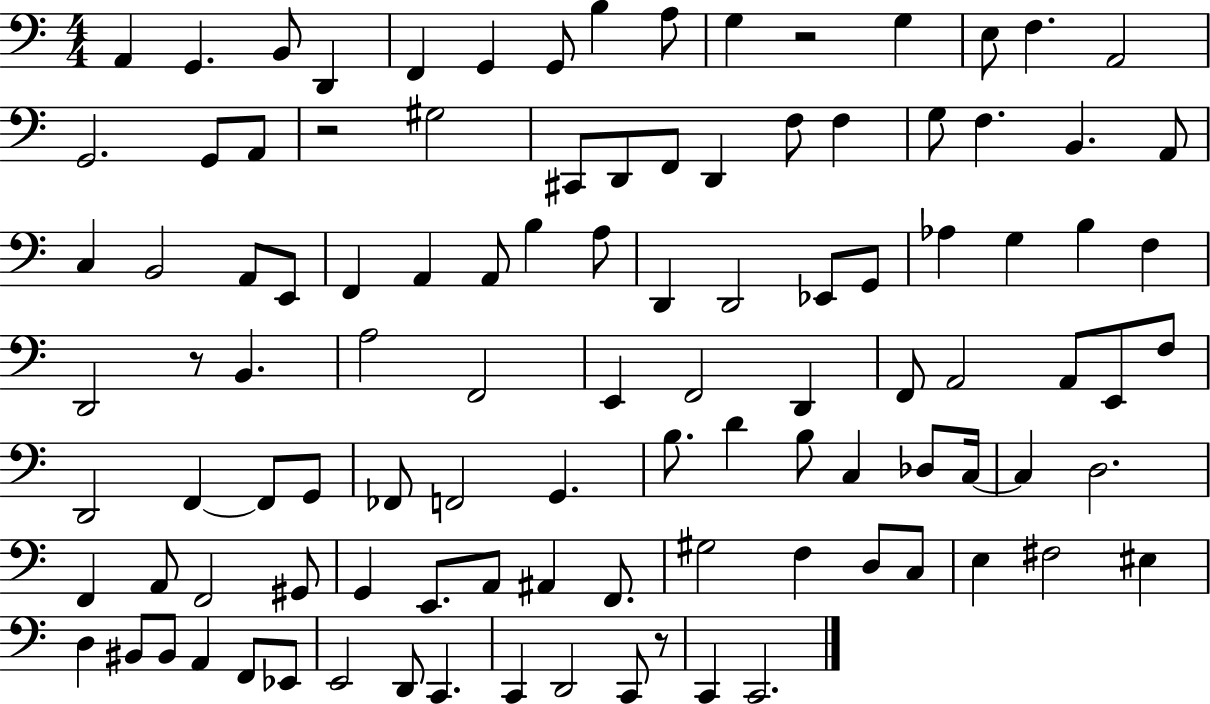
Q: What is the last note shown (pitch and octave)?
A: C2